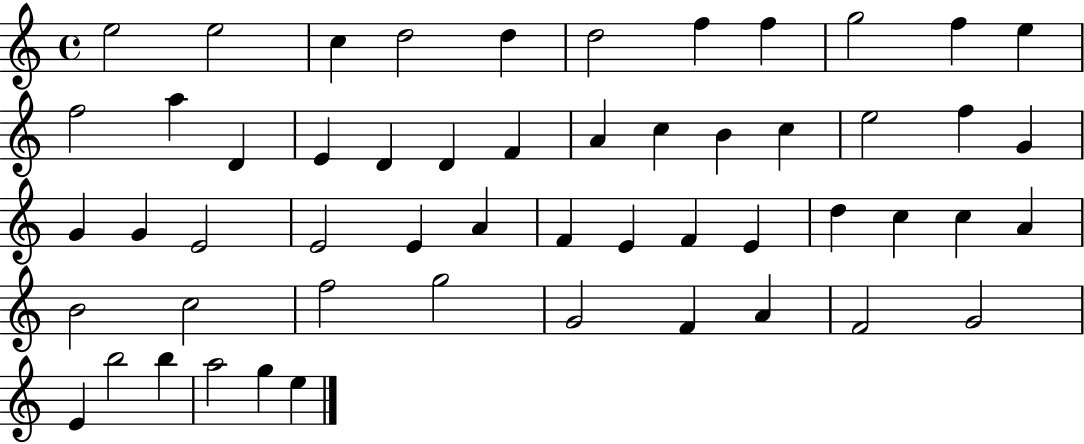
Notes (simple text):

E5/h E5/h C5/q D5/h D5/q D5/h F5/q F5/q G5/h F5/q E5/q F5/h A5/q D4/q E4/q D4/q D4/q F4/q A4/q C5/q B4/q C5/q E5/h F5/q G4/q G4/q G4/q E4/h E4/h E4/q A4/q F4/q E4/q F4/q E4/q D5/q C5/q C5/q A4/q B4/h C5/h F5/h G5/h G4/h F4/q A4/q F4/h G4/h E4/q B5/h B5/q A5/h G5/q E5/q